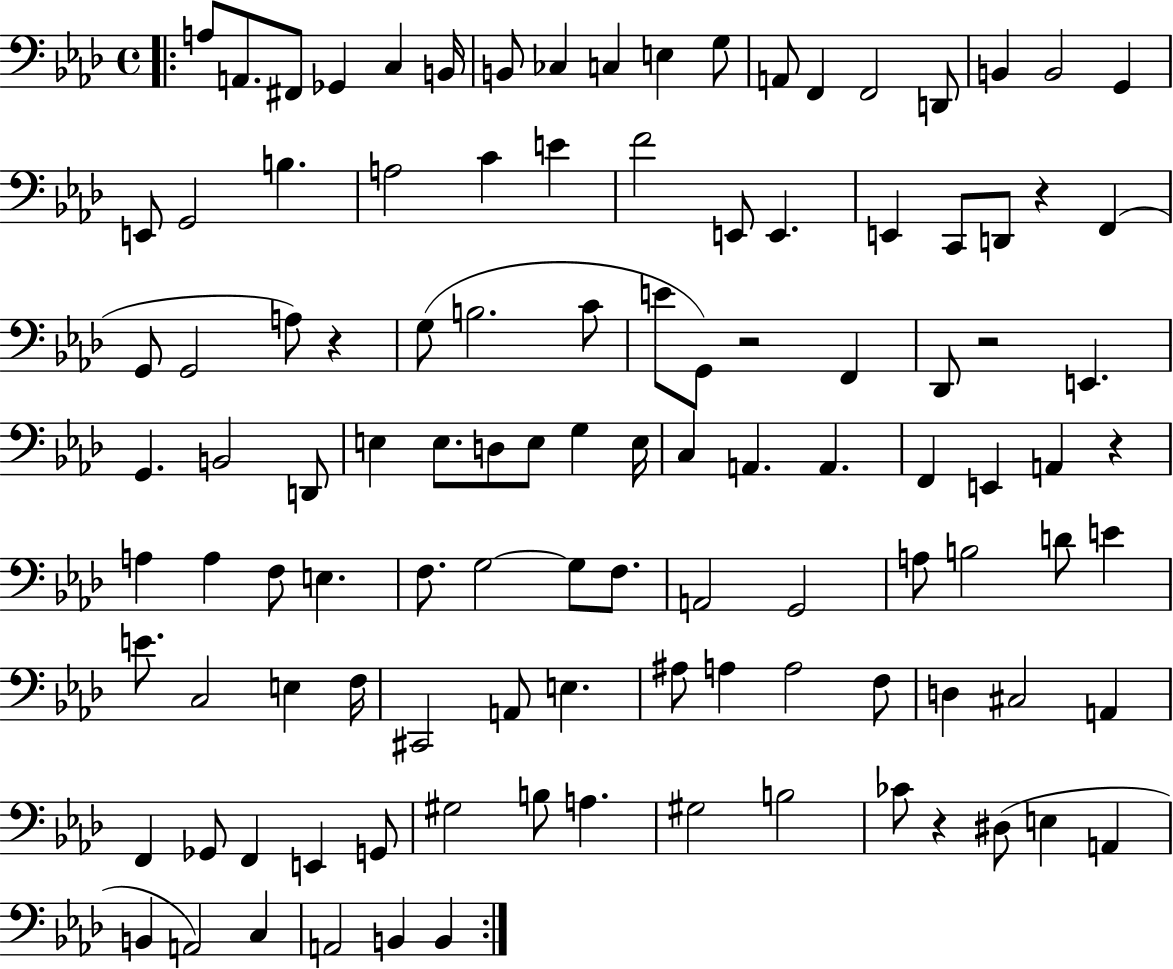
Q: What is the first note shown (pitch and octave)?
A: A3